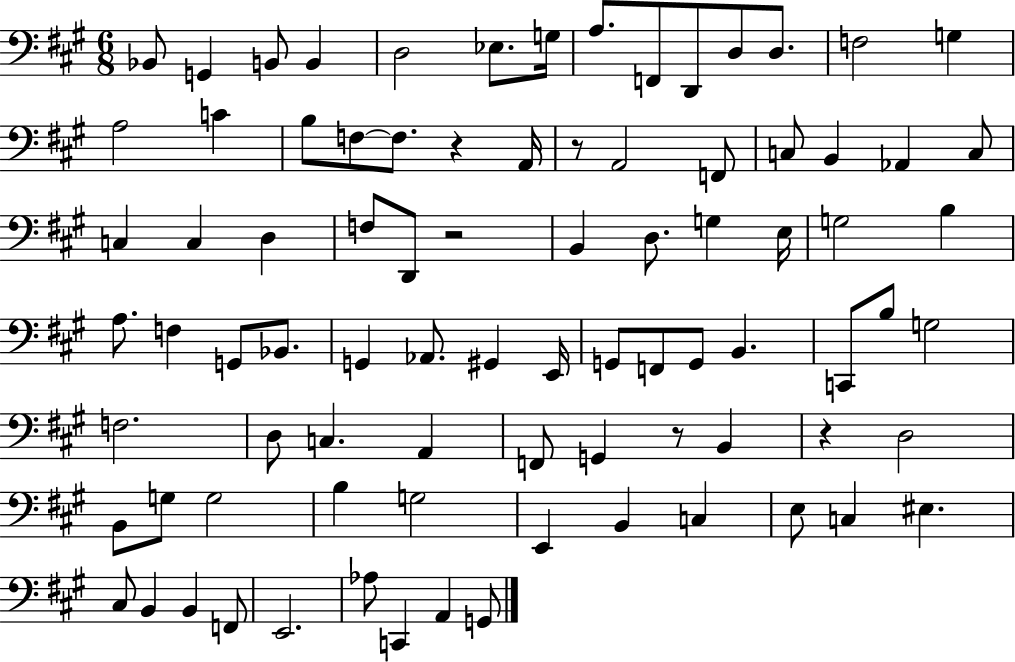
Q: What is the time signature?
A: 6/8